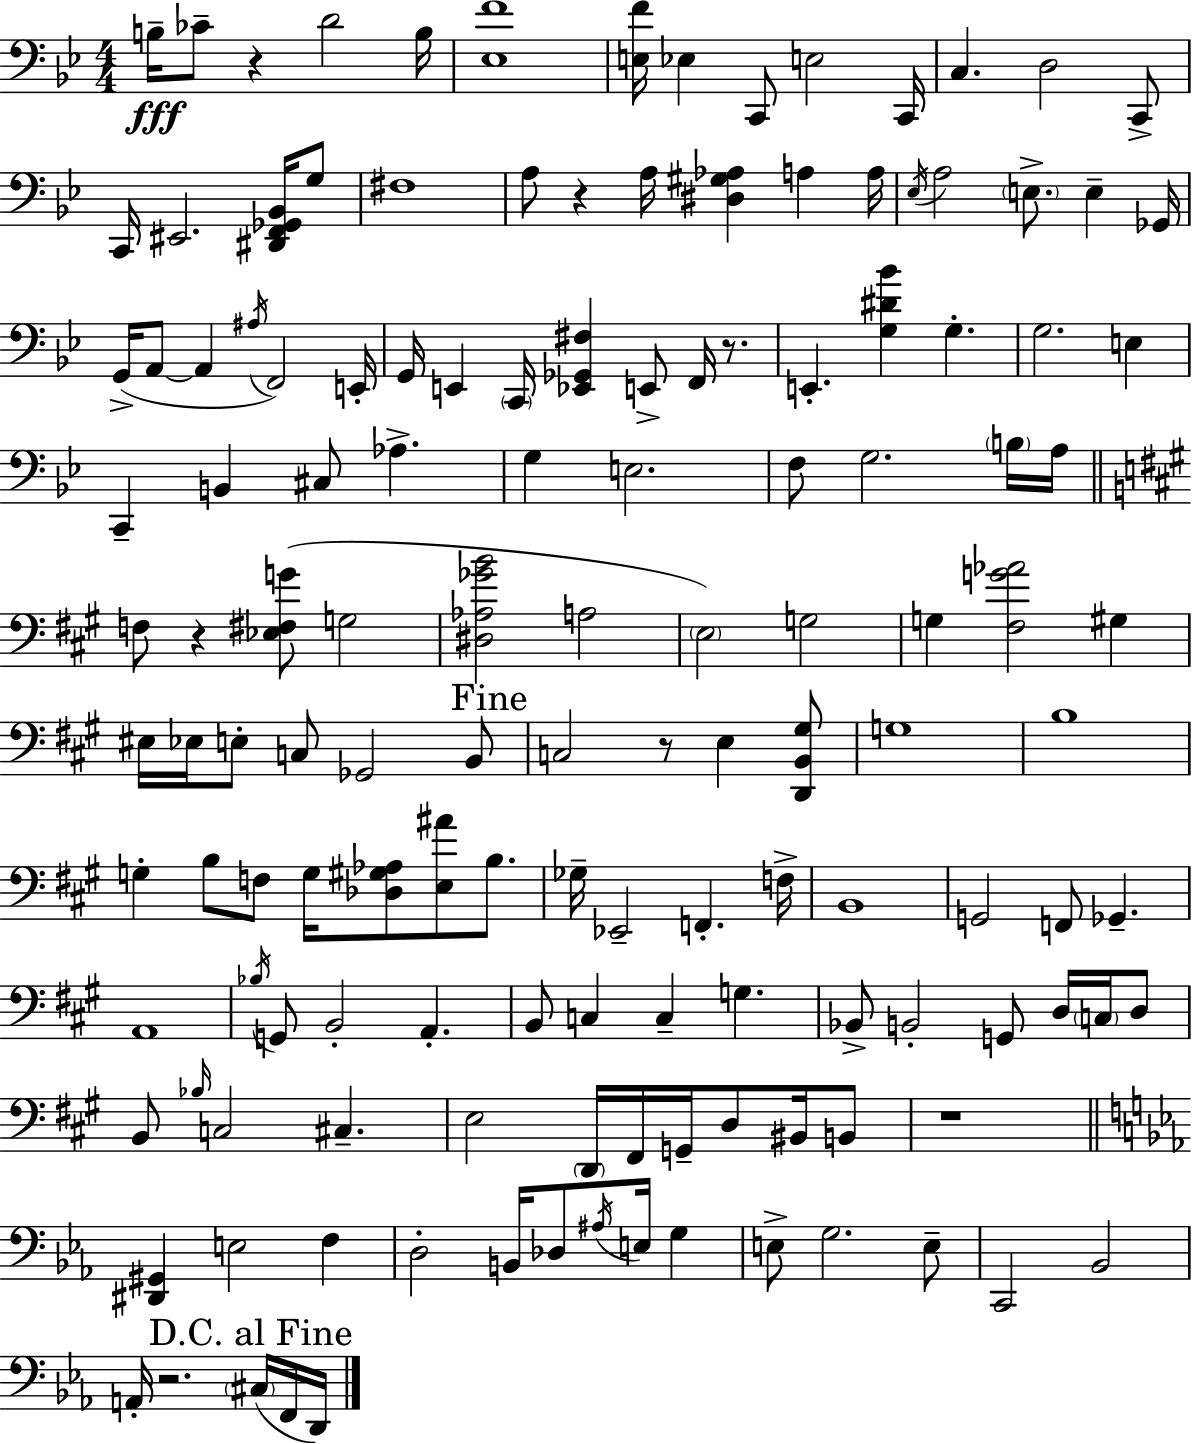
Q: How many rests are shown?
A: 7